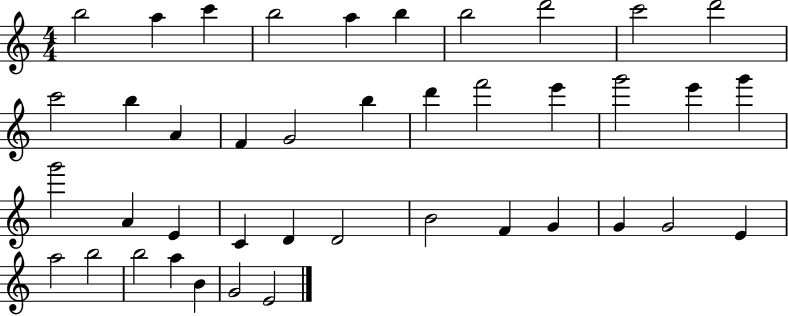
X:1
T:
M:4/4
L:1/8
K:C
b4 a2 c'2 | b4 a2 b2 | b4 d'4 | c'4 d'4 |
c'4 b2 A2 | F2 G4 b2 | d'2 f'4 e'2 | g'4 e'2 g'2 |
g'4 A2 E2 | C2 D2 D4 | B4 F2 G2 | G2 G4 E2 |
a4 b4 | b4 a2 B2 | G4 E4 |]